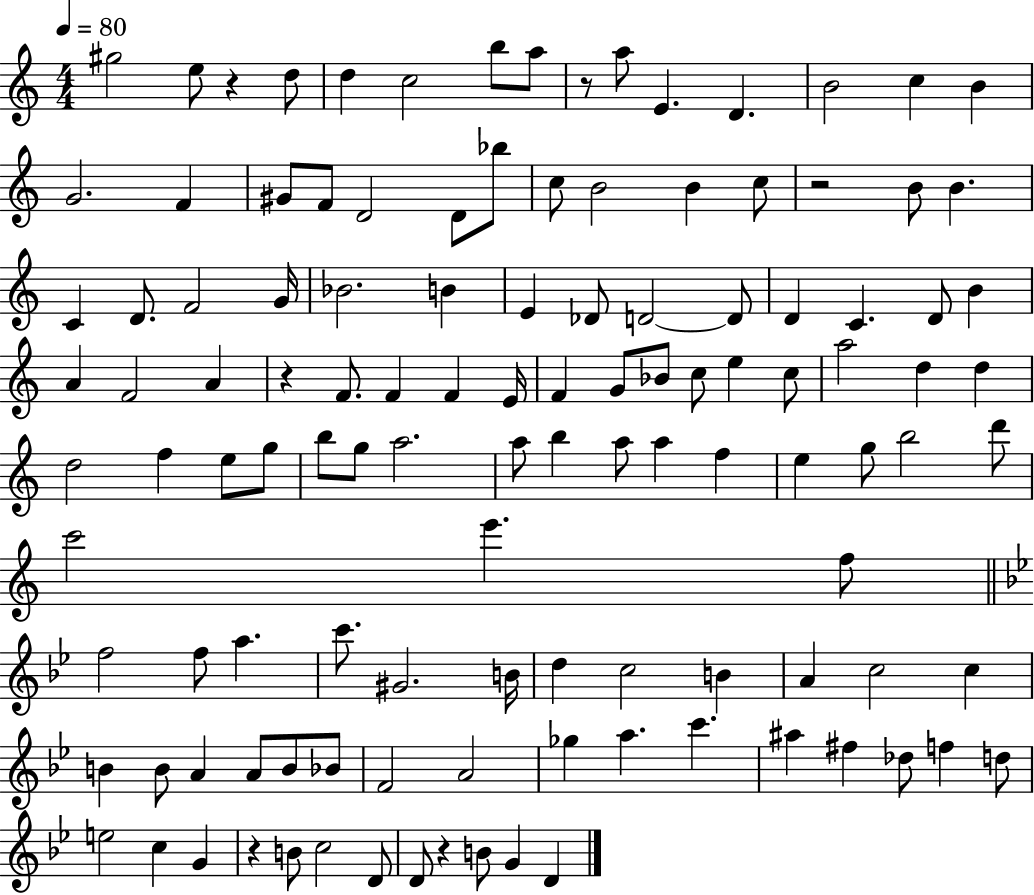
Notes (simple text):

G#5/h E5/e R/q D5/e D5/q C5/h B5/e A5/e R/e A5/e E4/q. D4/q. B4/h C5/q B4/q G4/h. F4/q G#4/e F4/e D4/h D4/e Bb5/e C5/e B4/h B4/q C5/e R/h B4/e B4/q. C4/q D4/e. F4/h G4/s Bb4/h. B4/q E4/q Db4/e D4/h D4/e D4/q C4/q. D4/e B4/q A4/q F4/h A4/q R/q F4/e. F4/q F4/q E4/s F4/q G4/e Bb4/e C5/e E5/q C5/e A5/h D5/q D5/q D5/h F5/q E5/e G5/e B5/e G5/e A5/h. A5/e B5/q A5/e A5/q F5/q E5/q G5/e B5/h D6/e C6/h E6/q. F5/e F5/h F5/e A5/q. C6/e. G#4/h. B4/s D5/q C5/h B4/q A4/q C5/h C5/q B4/q B4/e A4/q A4/e B4/e Bb4/e F4/h A4/h Gb5/q A5/q. C6/q. A#5/q F#5/q Db5/e F5/q D5/e E5/h C5/q G4/q R/q B4/e C5/h D4/e D4/e R/q B4/e G4/q D4/q